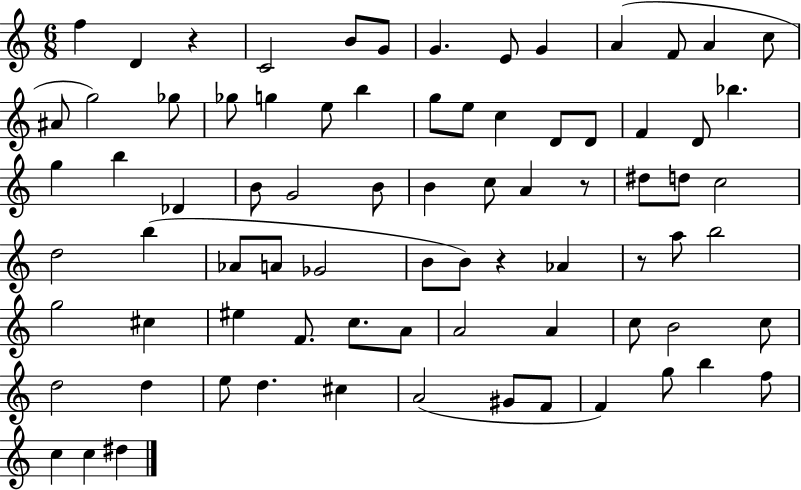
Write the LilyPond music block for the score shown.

{
  \clef treble
  \numericTimeSignature
  \time 6/8
  \key c \major
  f''4 d'4 r4 | c'2 b'8 g'8 | g'4. e'8 g'4 | a'4( f'8 a'4 c''8 | \break ais'8 g''2) ges''8 | ges''8 g''4 e''8 b''4 | g''8 e''8 c''4 d'8 d'8 | f'4 d'8 bes''4. | \break g''4 b''4 des'4 | b'8 g'2 b'8 | b'4 c''8 a'4 r8 | dis''8 d''8 c''2 | \break d''2 b''4( | aes'8 a'8 ges'2 | b'8 b'8) r4 aes'4 | r8 a''8 b''2 | \break g''2 cis''4 | eis''4 f'8. c''8. a'8 | a'2 a'4 | c''8 b'2 c''8 | \break d''2 d''4 | e''8 d''4. cis''4 | a'2( gis'8 f'8 | f'4) g''8 b''4 f''8 | \break c''4 c''4 dis''4 | \bar "|."
}